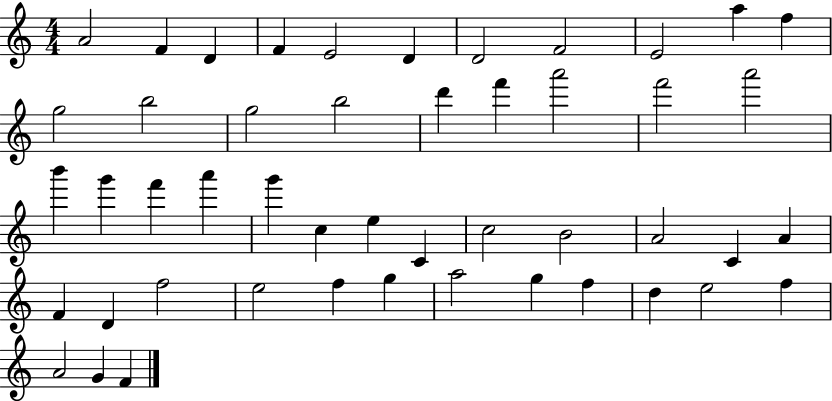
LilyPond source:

{
  \clef treble
  \numericTimeSignature
  \time 4/4
  \key c \major
  a'2 f'4 d'4 | f'4 e'2 d'4 | d'2 f'2 | e'2 a''4 f''4 | \break g''2 b''2 | g''2 b''2 | d'''4 f'''4 a'''2 | f'''2 a'''2 | \break b'''4 g'''4 f'''4 a'''4 | g'''4 c''4 e''4 c'4 | c''2 b'2 | a'2 c'4 a'4 | \break f'4 d'4 f''2 | e''2 f''4 g''4 | a''2 g''4 f''4 | d''4 e''2 f''4 | \break a'2 g'4 f'4 | \bar "|."
}